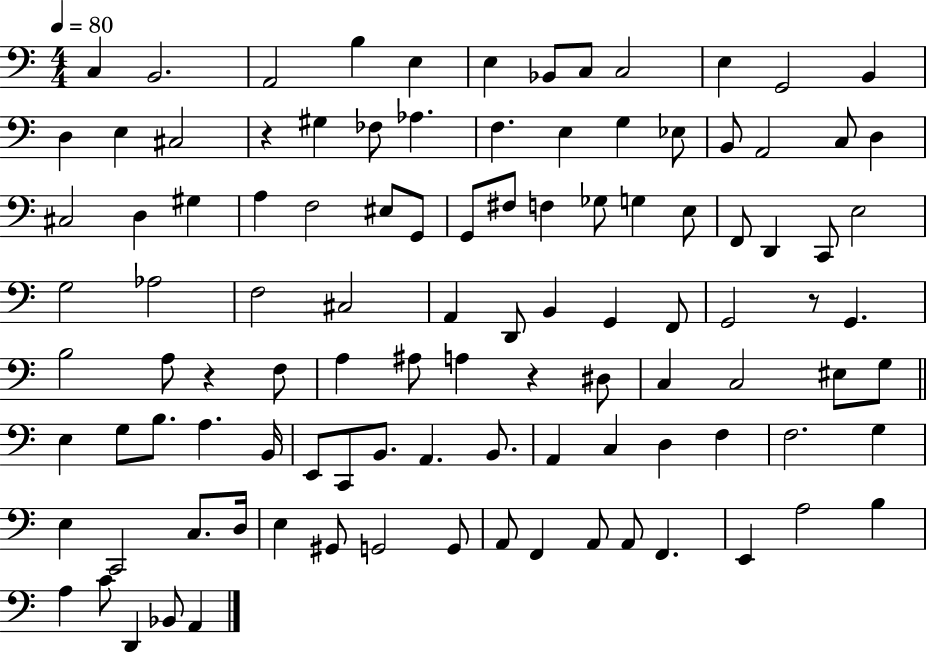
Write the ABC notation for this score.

X:1
T:
M:4/4
L:1/8
Q:1/4=80
K:C clef=bass
C,2 B,,6 | A,,4 B,2 E,2 | E,2 _B,, C, C,4 | E,2 G,,4 B,,2 |
D,2 E,2 ^C,4 | z2 ^G,2 _F, _A,3 | F,3 E,2 G,2 _E, | B,, A,,4 C, D,2 |
^C,4 D,2 ^G,2 | A,2 F,4 ^E, G,, | G,, ^F, =F,2 _G, =G,2 E, | F,, D,,2 C,, E,4 |
G,4 _A,4 | F,4 ^C,4 | A,,2 D,, B,,2 G,,2 F,, | G,,4 z G,,3 |
B,4 A, z2 F, | A,2 ^A, =A,2 z2 ^D, | C,2 C,4 ^E, G, ||
K:Am clef=bass
E,2 G, B,3/2 A,3 B,,/2 | E,, C,, B,,3/2 A,,3 B,,3/2 | A,,2 C,2 D,2 F,2 | F,6 G,2 |
E,2 C,,4 C,3/2 D,/2 | E,2 ^G,, =G,,4 =G,, | A,, F,,2 A,, A,, F,,3 | E,,2 A,4 B,2 |
A,2 C D,,2 _B,, A,,2 |]